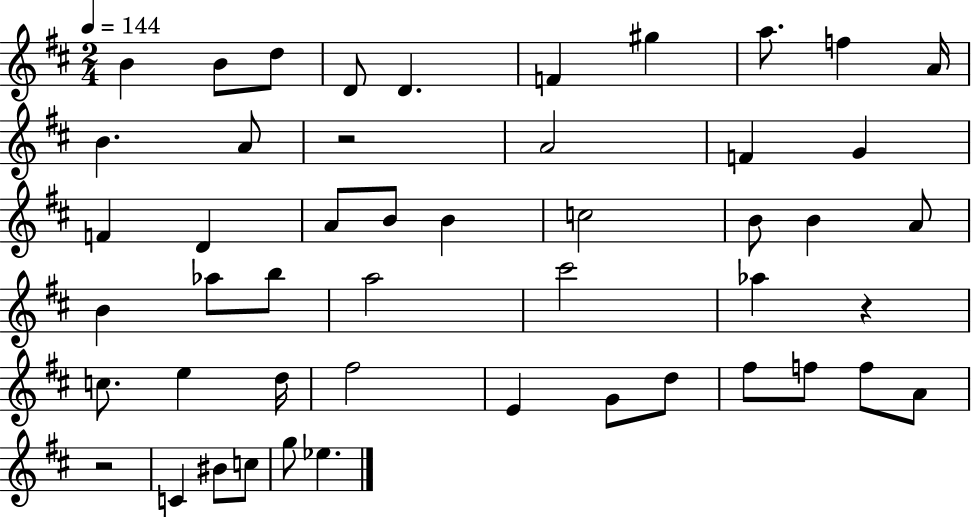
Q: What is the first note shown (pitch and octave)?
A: B4